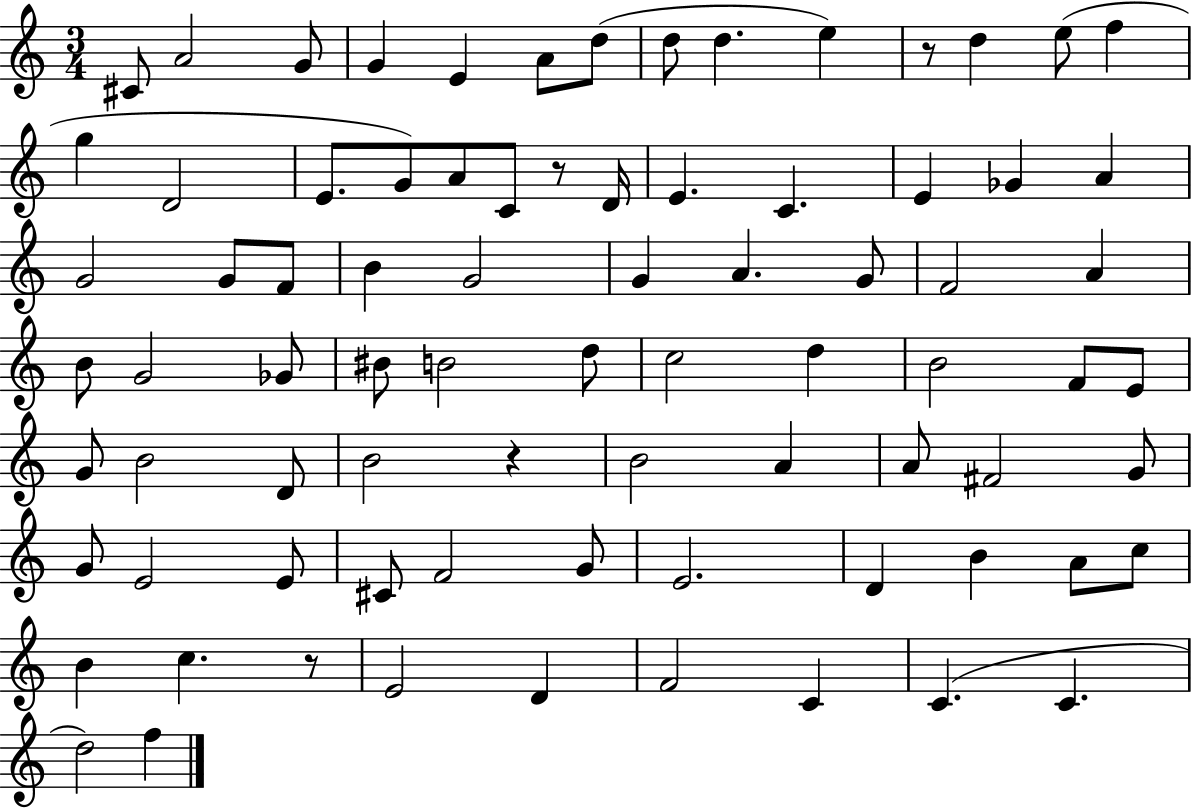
C#4/e A4/h G4/e G4/q E4/q A4/e D5/e D5/e D5/q. E5/q R/e D5/q E5/e F5/q G5/q D4/h E4/e. G4/e A4/e C4/e R/e D4/s E4/q. C4/q. E4/q Gb4/q A4/q G4/h G4/e F4/e B4/q G4/h G4/q A4/q. G4/e F4/h A4/q B4/e G4/h Gb4/e B#4/e B4/h D5/e C5/h D5/q B4/h F4/e E4/e G4/e B4/h D4/e B4/h R/q B4/h A4/q A4/e F#4/h G4/e G4/e E4/h E4/e C#4/e F4/h G4/e E4/h. D4/q B4/q A4/e C5/e B4/q C5/q. R/e E4/h D4/q F4/h C4/q C4/q. C4/q. D5/h F5/q